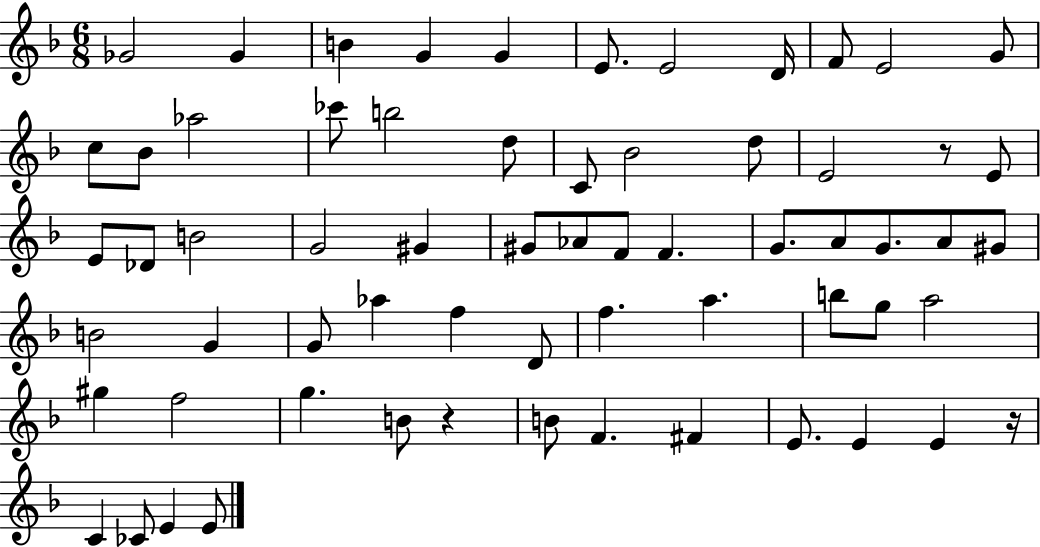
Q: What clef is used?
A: treble